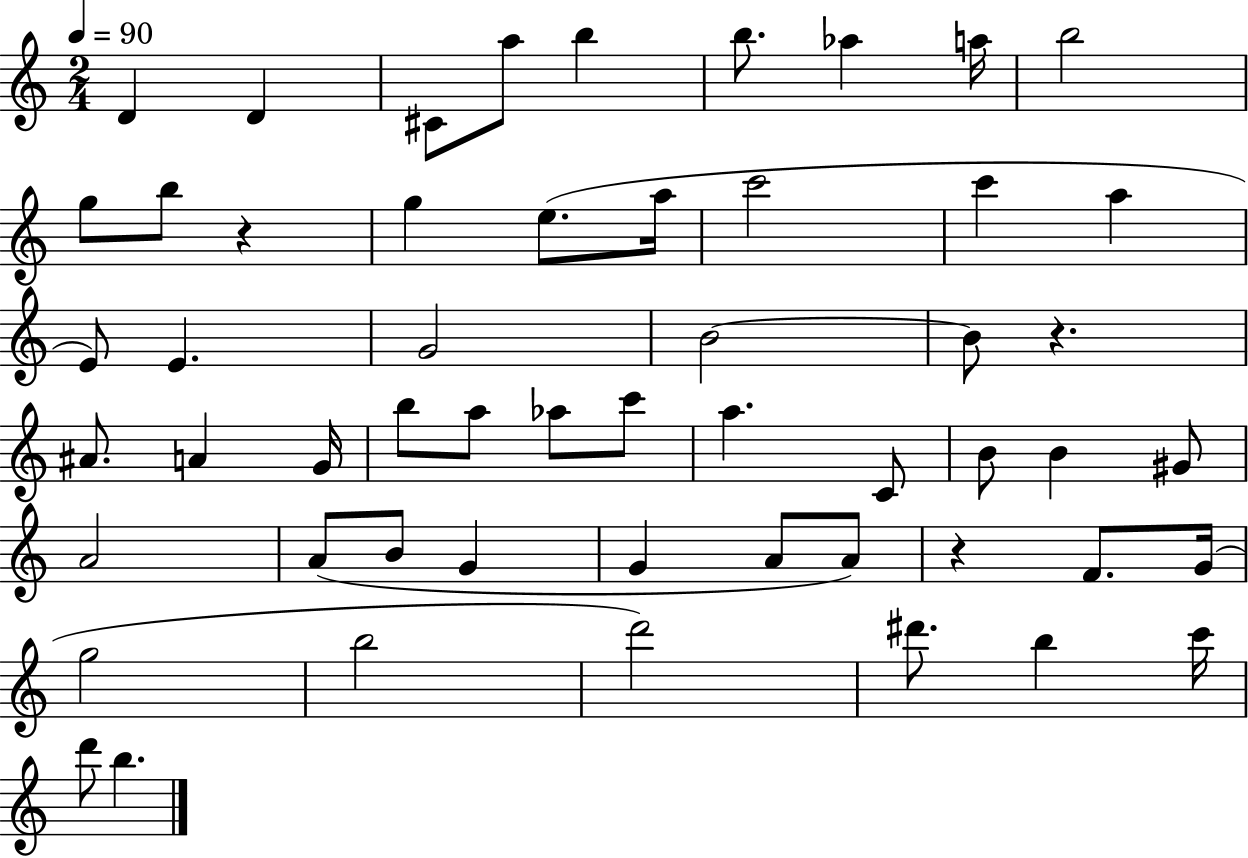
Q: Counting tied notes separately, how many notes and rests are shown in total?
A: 54